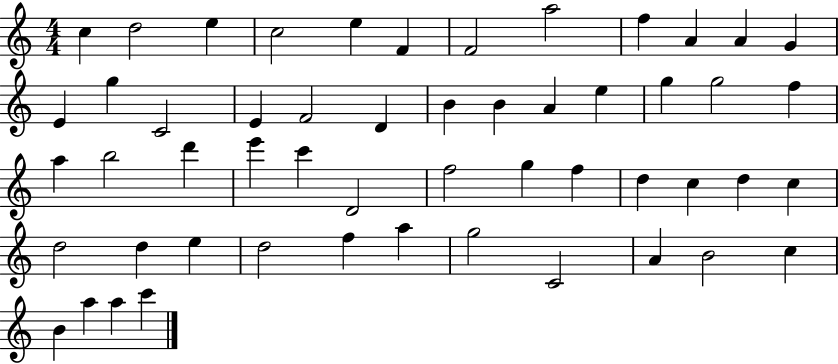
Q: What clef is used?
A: treble